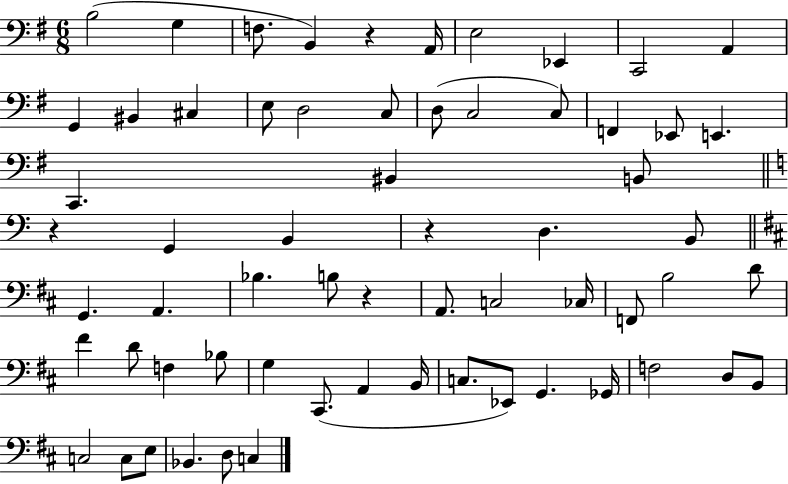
B3/h G3/q F3/e. B2/q R/q A2/s E3/h Eb2/q C2/h A2/q G2/q B#2/q C#3/q E3/e D3/h C3/e D3/e C3/h C3/e F2/q Eb2/e E2/q. C2/q. B#2/q B2/e R/q G2/q B2/q R/q D3/q. B2/e G2/q. A2/q. Bb3/q. B3/e R/q A2/e. C3/h Cb3/s F2/e B3/h D4/e F#4/q D4/e F3/q Bb3/e G3/q C#2/e. A2/q B2/s C3/e. Eb2/e G2/q. Gb2/s F3/h D3/e B2/e C3/h C3/e E3/e Bb2/q. D3/e C3/q